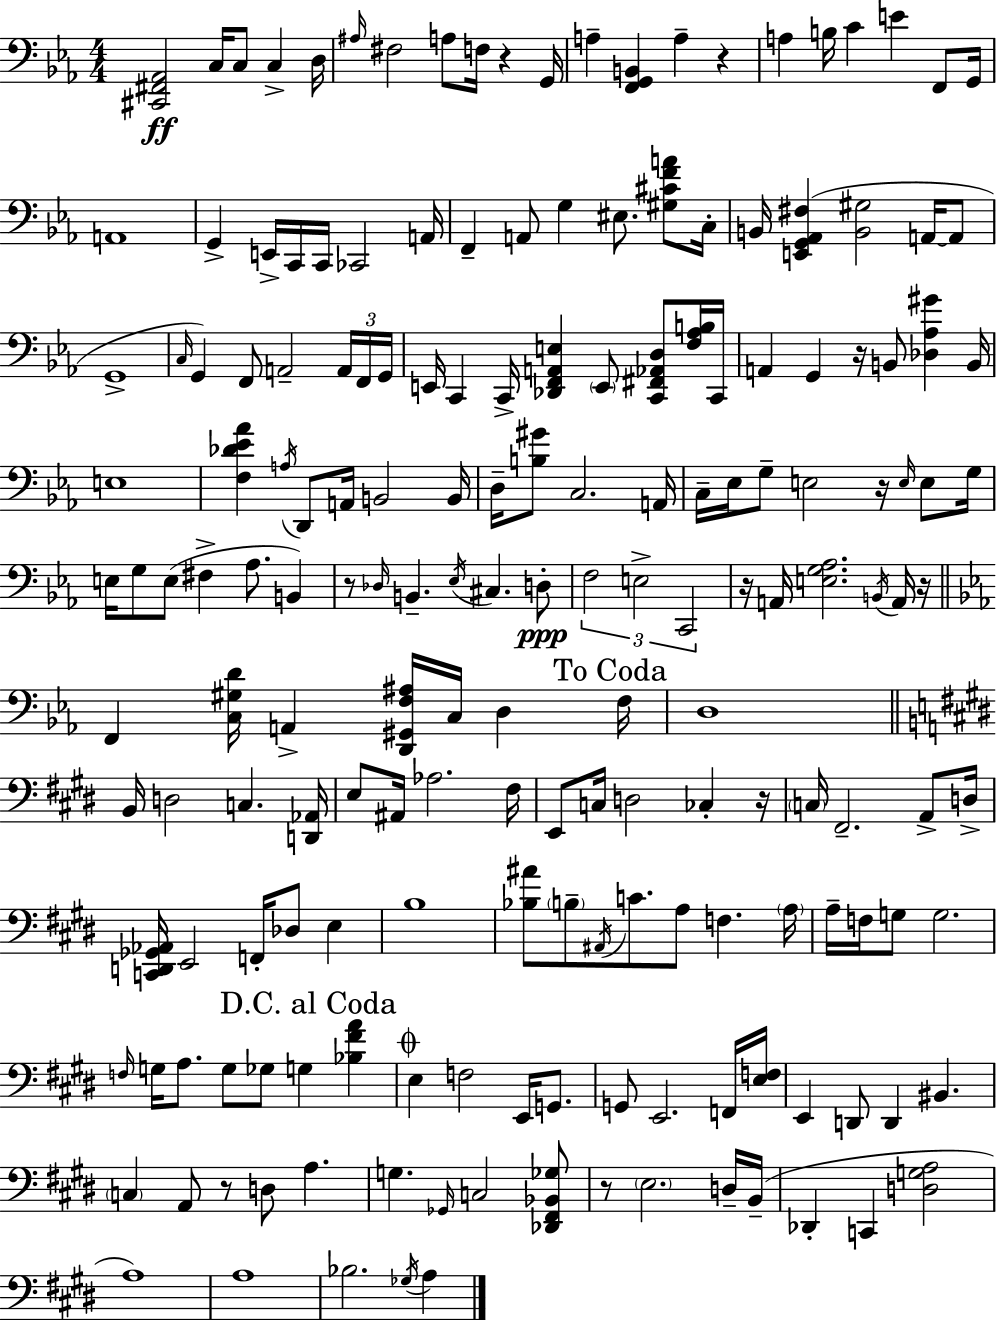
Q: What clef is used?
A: bass